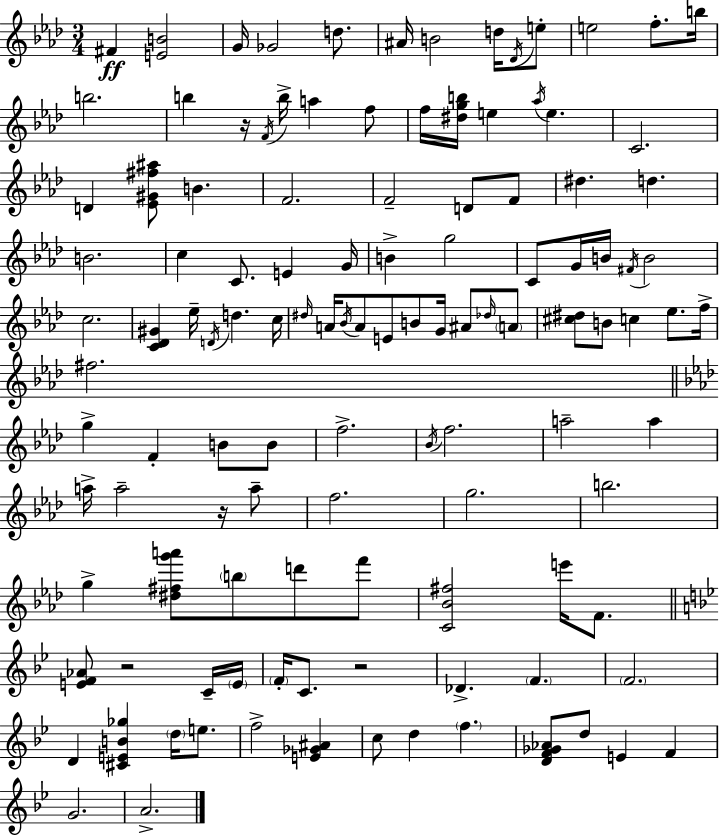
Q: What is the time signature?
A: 3/4